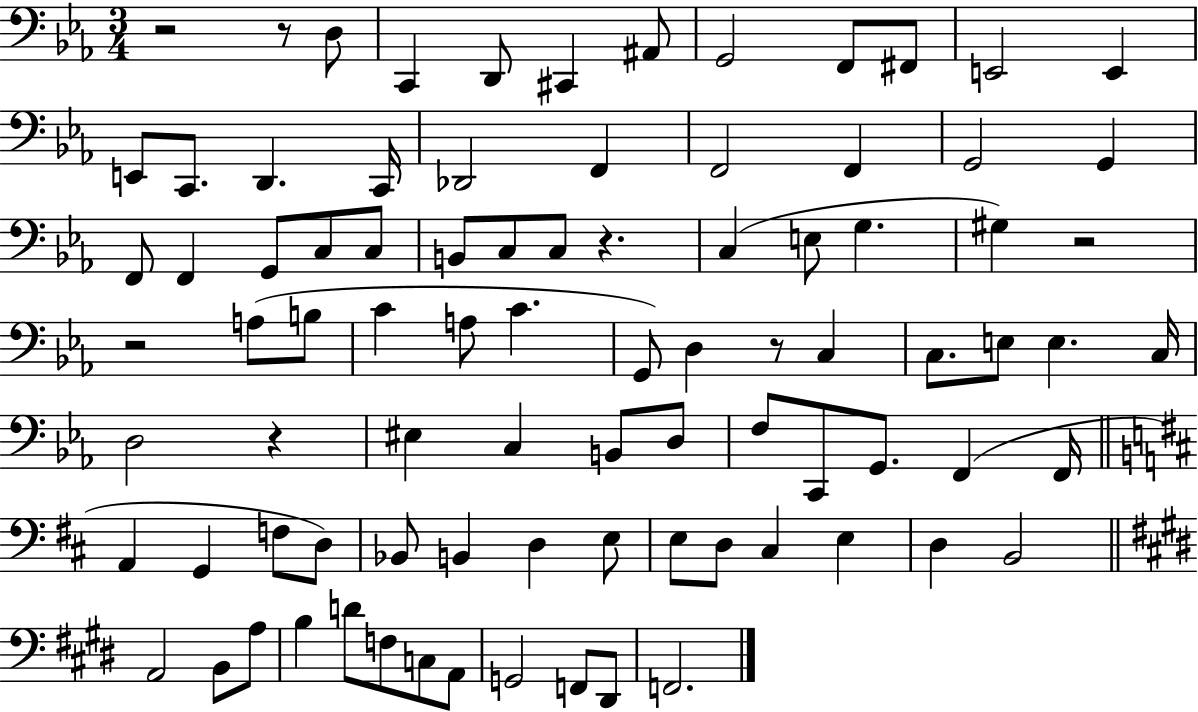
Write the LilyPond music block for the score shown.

{
  \clef bass
  \numericTimeSignature
  \time 3/4
  \key ees \major
  r2 r8 d8 | c,4 d,8 cis,4 ais,8 | g,2 f,8 fis,8 | e,2 e,4 | \break e,8 c,8. d,4. c,16 | des,2 f,4 | f,2 f,4 | g,2 g,4 | \break f,8 f,4 g,8 c8 c8 | b,8 c8 c8 r4. | c4( e8 g4. | gis4) r2 | \break r2 a8( b8 | c'4 a8 c'4. | g,8) d4 r8 c4 | c8. e8 e4. c16 | \break d2 r4 | eis4 c4 b,8 d8 | f8 c,8 g,8. f,4( f,16 | \bar "||" \break \key b \minor a,4 g,4 f8 d8) | bes,8 b,4 d4 e8 | e8 d8 cis4 e4 | d4 b,2 | \break \bar "||" \break \key e \major a,2 b,8 a8 | b4 d'8 f8 c8 a,8 | g,2 f,8 dis,8 | f,2. | \break \bar "|."
}